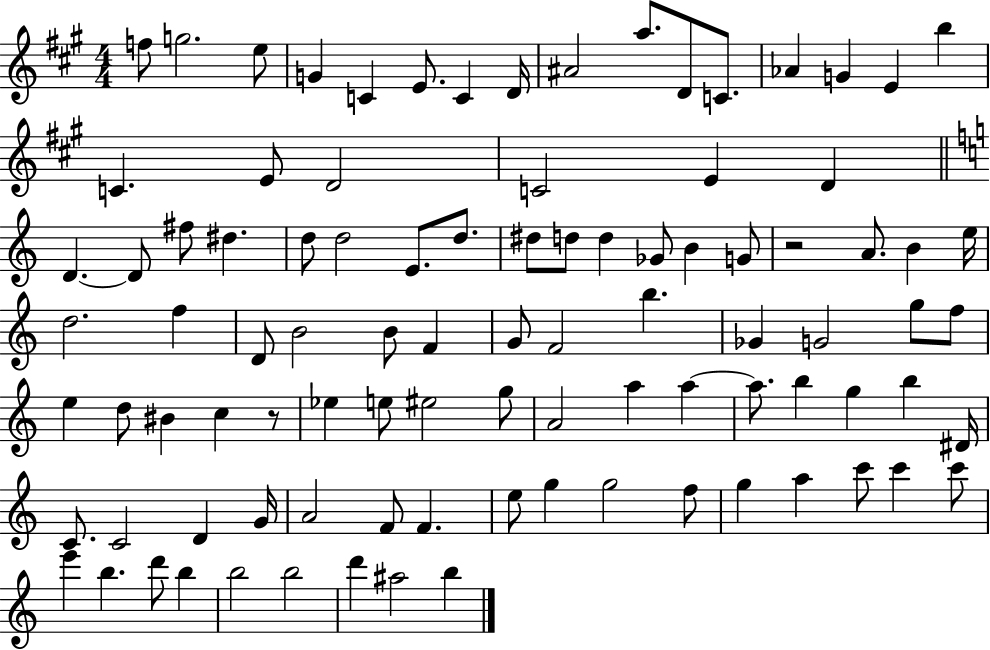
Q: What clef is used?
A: treble